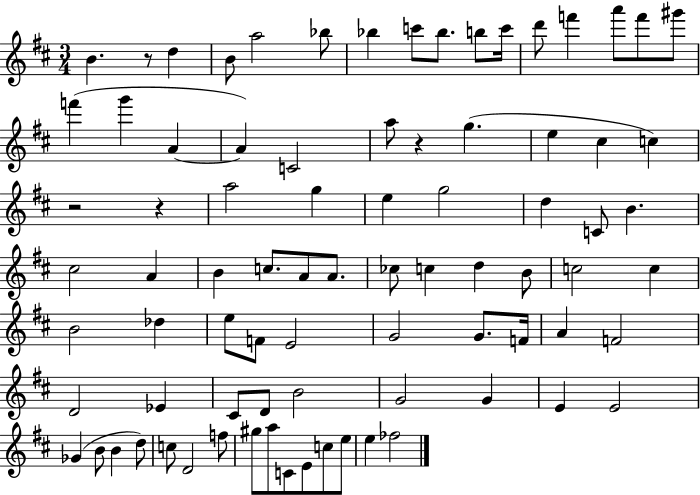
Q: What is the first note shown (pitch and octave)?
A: B4